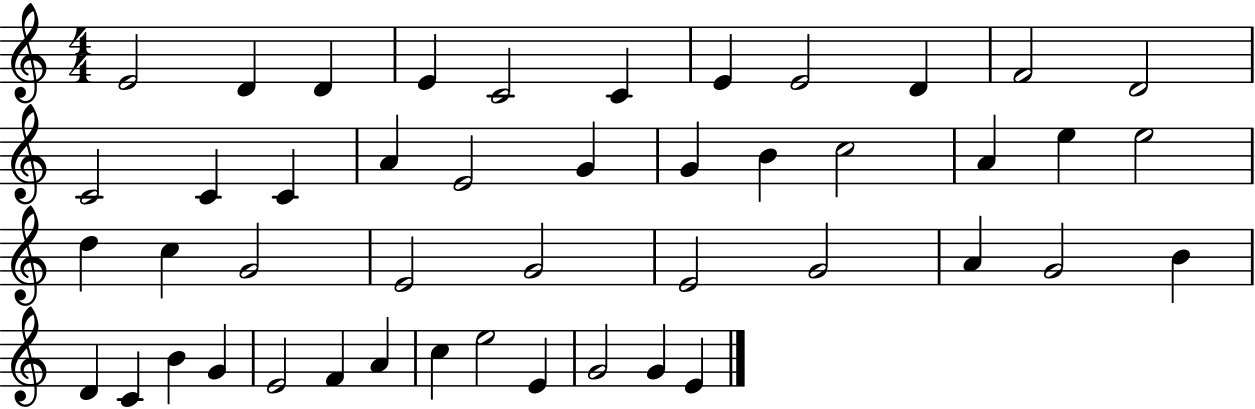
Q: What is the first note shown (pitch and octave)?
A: E4